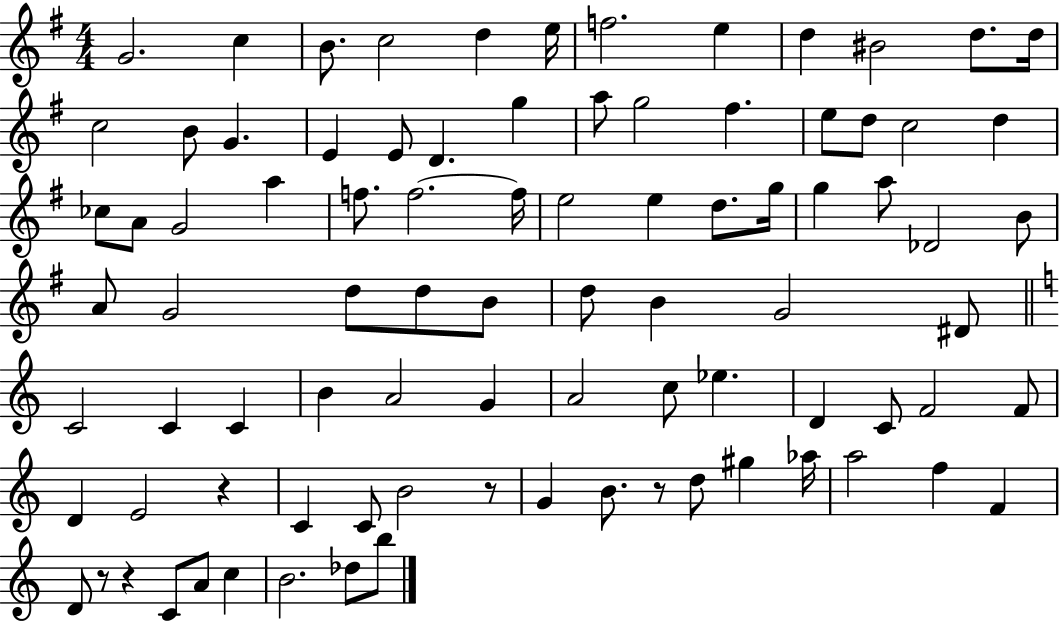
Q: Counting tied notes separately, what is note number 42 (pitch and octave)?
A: A4